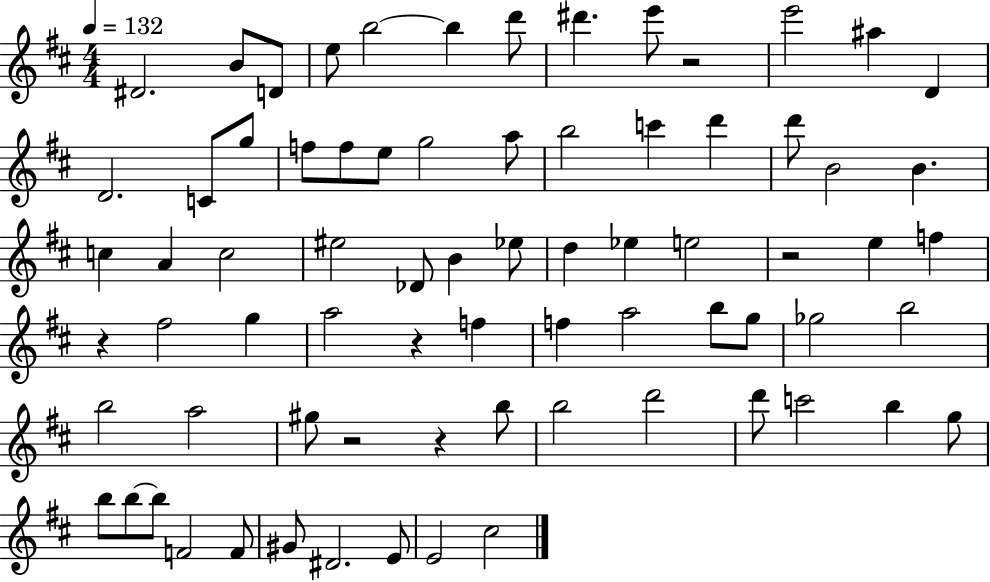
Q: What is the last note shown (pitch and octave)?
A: C#5